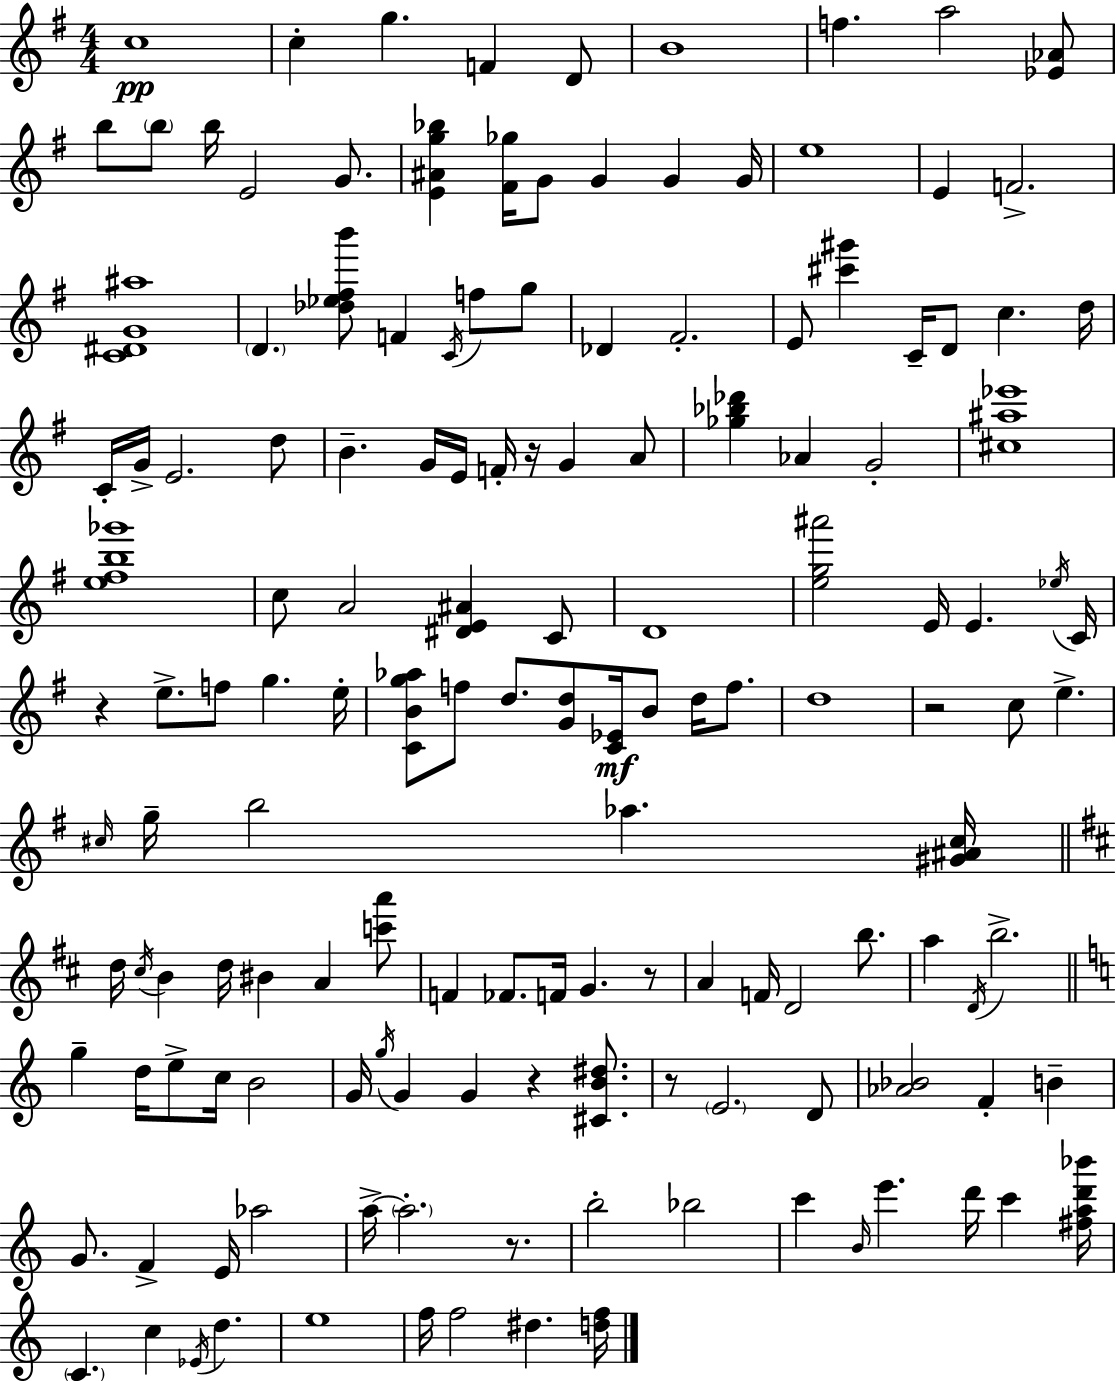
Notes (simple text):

C5/w C5/q G5/q. F4/q D4/e B4/w F5/q. A5/h [Eb4,Ab4]/e B5/e B5/e B5/s E4/h G4/e. [E4,A#4,G5,Bb5]/q [F#4,Gb5]/s G4/e G4/q G4/q G4/s E5/w E4/q F4/h. [C4,D#4,G4,A#5]/w D4/q. [Db5,Eb5,F#5,B6]/e F4/q {C4/s} F5/e G5/e Db4/q F#4/h. E4/e [C#6,G#6]/q C4/s D4/e C5/q. D5/s C4/s G4/s E4/h. D5/e B4/q. G4/s E4/s F4/s R/s G4/q A4/e [Gb5,Bb5,Db6]/q Ab4/q G4/h [C#5,A#5,Eb6]/w [E5,F#5,B5,Gb6]/w C5/e A4/h [D#4,E4,A#4]/q C4/e D4/w [E5,G5,A#6]/h E4/s E4/q. {Eb5/s} C4/s R/q E5/e. F5/e G5/q. E5/s [C4,B4,G5,Ab5]/e F5/e D5/e. [G4,D5]/e [C4,Eb4]/s B4/e D5/s F5/e. D5/w R/h C5/e E5/q. {C#5/s} G5/s B5/h Ab5/q. [G#4,A#4,C#5]/s D5/s {C#5/s} B4/q D5/s B#4/q A4/q [C6,A6]/e F4/q Fb4/e. F4/s G4/q. R/e A4/q F4/s D4/h B5/e. A5/q {D4/s} B5/h. G5/q D5/s E5/e C5/s B4/h G4/s {G5/s} G4/q G4/q R/q [C#4,B4,D#5]/e. R/e E4/h. D4/e [Ab4,Bb4]/h F4/q B4/q G4/e. F4/q E4/s Ab5/h A5/s A5/h. R/e. B5/h Bb5/h C6/q {B4/s} E6/q. D6/s C6/q [F#5,A5,D6,Bb6]/s C4/q. C5/q {Eb4/s} D5/q. E5/w F5/s F5/h D#5/q. [D5,F5]/s